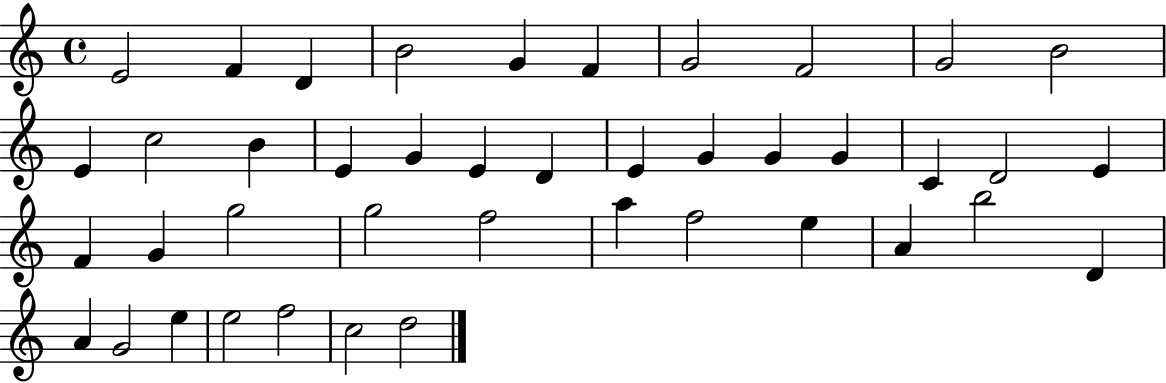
X:1
T:
M:C
L:1/8
K:C
E4 F2 D2 | B4 G2 F2 | G4 F4 | G4 B4 |
E2 c4 B2 | E2 G2 E2 D2 | E2 G2 G2 G2 | C2 D4 E2 |
F2 G2 g4 | g4 f4 | a2 f4 e2 | A2 b4 D2 |
A2 G4 e2 | e4 f4 | c4 d4 |]